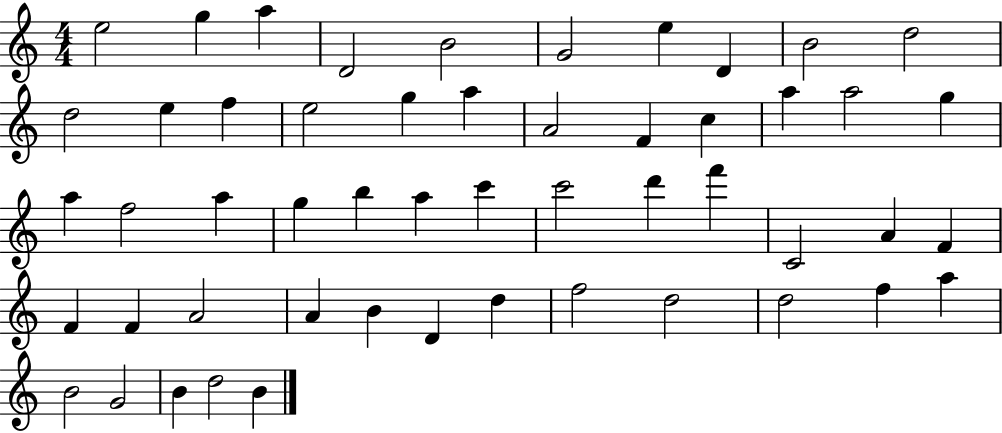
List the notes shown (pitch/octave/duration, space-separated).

E5/h G5/q A5/q D4/h B4/h G4/h E5/q D4/q B4/h D5/h D5/h E5/q F5/q E5/h G5/q A5/q A4/h F4/q C5/q A5/q A5/h G5/q A5/q F5/h A5/q G5/q B5/q A5/q C6/q C6/h D6/q F6/q C4/h A4/q F4/q F4/q F4/q A4/h A4/q B4/q D4/q D5/q F5/h D5/h D5/h F5/q A5/q B4/h G4/h B4/q D5/h B4/q